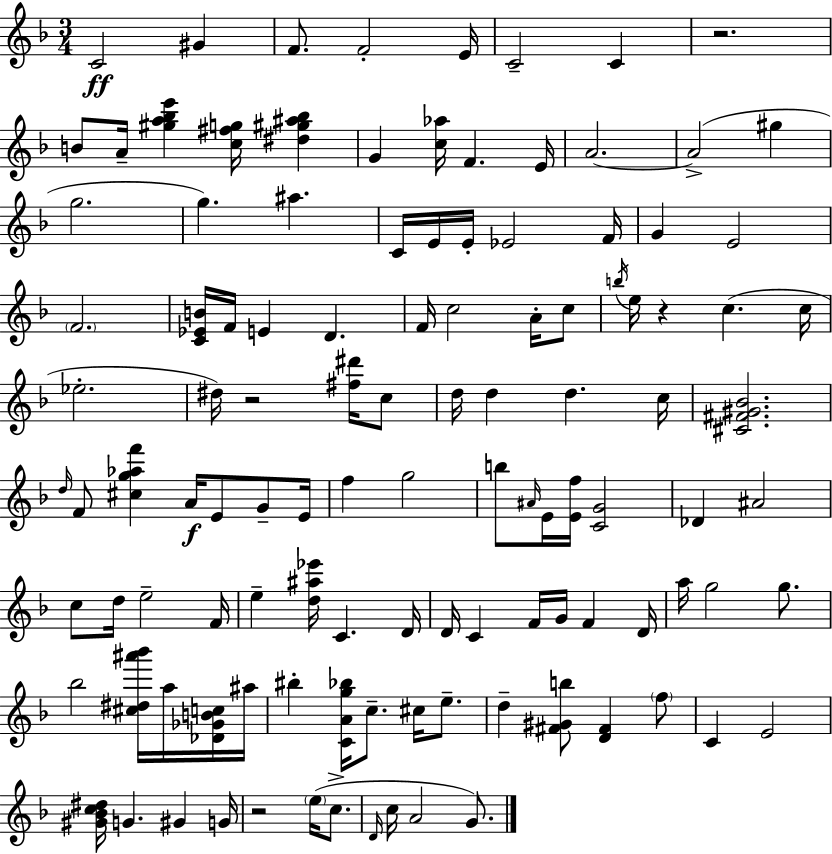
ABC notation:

X:1
T:
M:3/4
L:1/8
K:Dm
!ff!C4 ^G2 | F3/2 .F4 E/2 | !tenuto!C4 C2 | z6 |
=B !tenuto!A/2 [^ga_be']2 [c^f=g]/2 [^d^g^a_b]2 | G2 [c_a]/2 F3 E/2 | A6- | (!accent!A4 ^g2 |
g6 | g3) ^a3 | C/2 E/2 .E/2 _E4 F/2 | G2 E4 |
F6 | [C_E=B]/2 F/2 =E2 D3 | F/2 c4 .A/2 c | {/=b/2} e/2 z2 (c3 c/2 |
._e6 | ^d/2) z4 [^f^d']/2 c | d/2 d2 d3 c/2 | [^C^F^GB]6 |
{d/2} F [^cg_af']2 !f!=A/2 E !tenuto!G E/2 | f2 g4 | =b {^A/2} E/2 [Ef]/2 [CG]4 | _D2 ^A4 |
c d/2 !tenuto!e4 F/2 | !tenuto!e2 [d^a_e']/2 C3 D/2 | D/2 C2 F/2 G/2 F2 D/2 | a/2 g4 g3/2 |
b4 [^c^d^a'b']/2 =a/2 [_D_G=B=c]/2 ^a/2 | .^b2 [CAg_b]/2 !tenuto!c3/2 ^c/2 !tenuto!e3/2 | !tenuto!d2 [^F^G=b] [D^F]2 =f | C2 E4 |
[^GBc^d]/2 =G3 ^G2 =G/2 | z4 (e/2 !accent!c3/2 | {D/2} c/2 A4 G3/2) |]